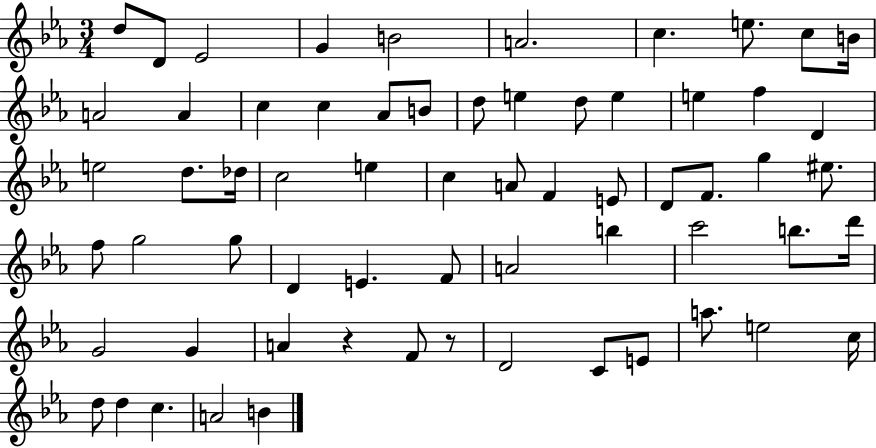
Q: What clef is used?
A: treble